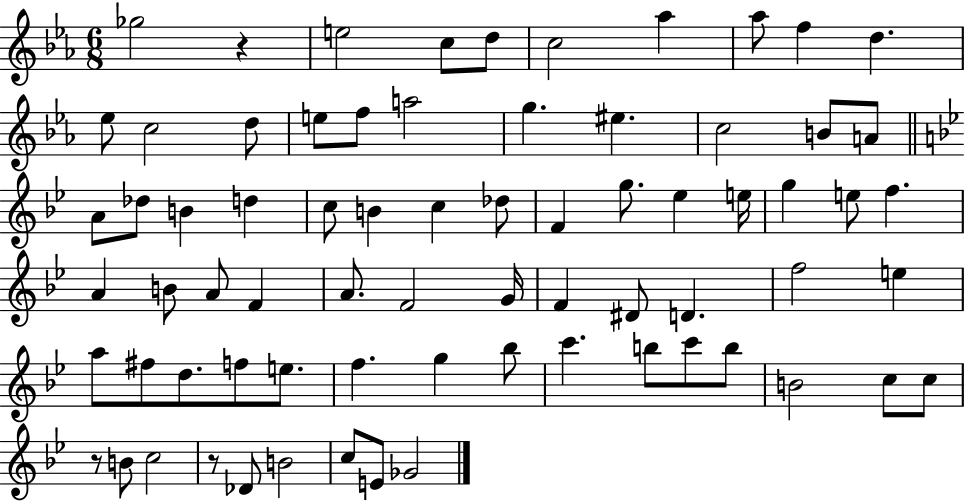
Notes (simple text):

Gb5/h R/q E5/h C5/e D5/e C5/h Ab5/q Ab5/e F5/q D5/q. Eb5/e C5/h D5/e E5/e F5/e A5/h G5/q. E#5/q. C5/h B4/e A4/e A4/e Db5/e B4/q D5/q C5/e B4/q C5/q Db5/e F4/q G5/e. Eb5/q E5/s G5/q E5/e F5/q. A4/q B4/e A4/e F4/q A4/e. F4/h G4/s F4/q D#4/e D4/q. F5/h E5/q A5/e F#5/e D5/e. F5/e E5/e. F5/q. G5/q Bb5/e C6/q. B5/e C6/e B5/e B4/h C5/e C5/e R/e B4/e C5/h R/e Db4/e B4/h C5/e E4/e Gb4/h